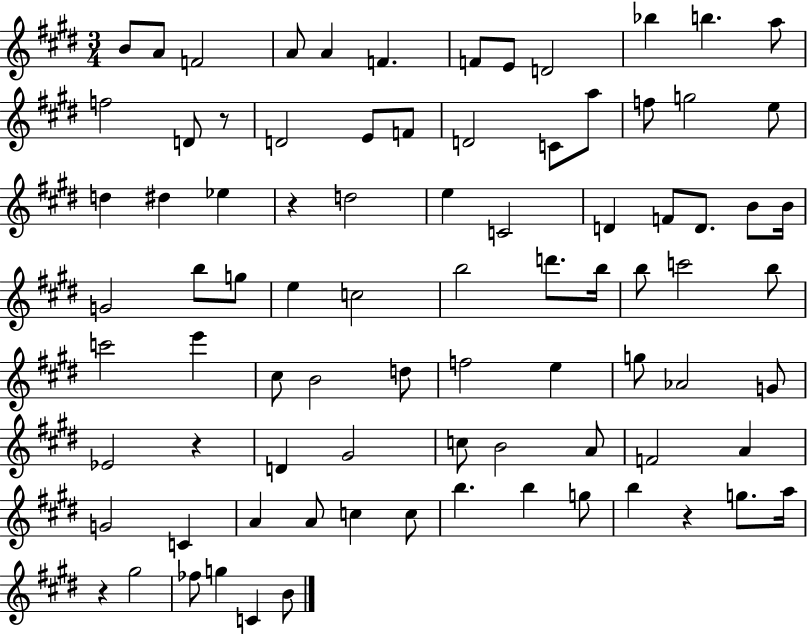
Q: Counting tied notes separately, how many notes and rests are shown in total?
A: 85